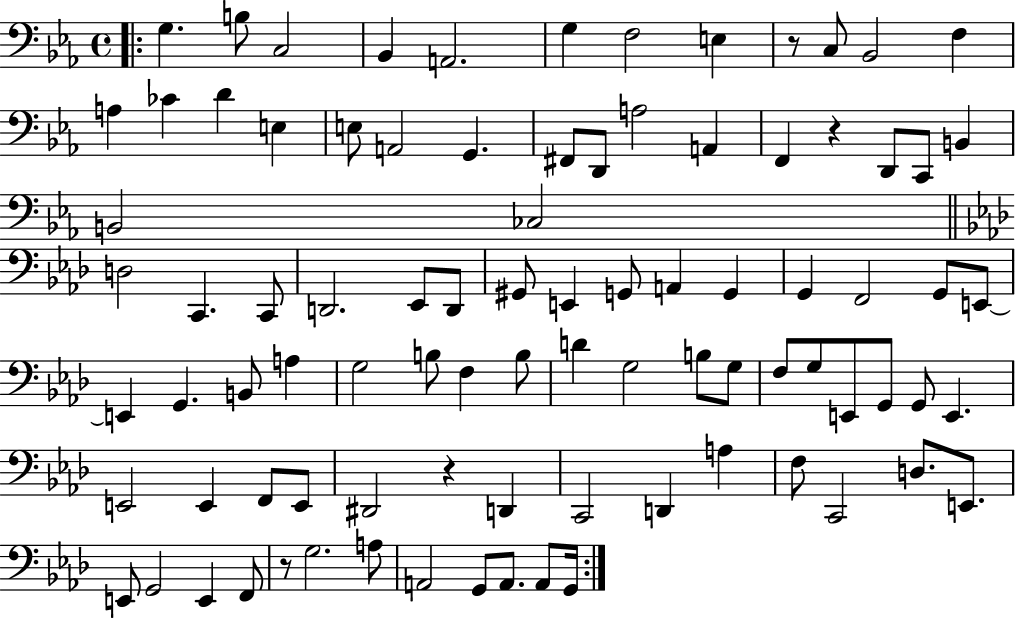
{
  \clef bass
  \time 4/4
  \defaultTimeSignature
  \key ees \major
  \repeat volta 2 { \bar ".|:" g4. b8 c2 | bes,4 a,2. | g4 f2 e4 | r8 c8 bes,2 f4 | \break a4 ces'4 d'4 e4 | e8 a,2 g,4. | fis,8 d,8 a2 a,4 | f,4 r4 d,8 c,8 b,4 | \break b,2 ces2 | \bar "||" \break \key f \minor d2 c,4. c,8 | d,2. ees,8 d,8 | gis,8 e,4 g,8 a,4 g,4 | g,4 f,2 g,8 e,8~ | \break e,4 g,4. b,8 a4 | g2 b8 f4 b8 | d'4 g2 b8 g8 | f8 g8 e,8 g,8 g,8 e,4. | \break e,2 e,4 f,8 e,8 | dis,2 r4 d,4 | c,2 d,4 a4 | f8 c,2 d8. e,8. | \break e,8 g,2 e,4 f,8 | r8 g2. a8 | a,2 g,8 a,8. a,8 g,16 | }
}